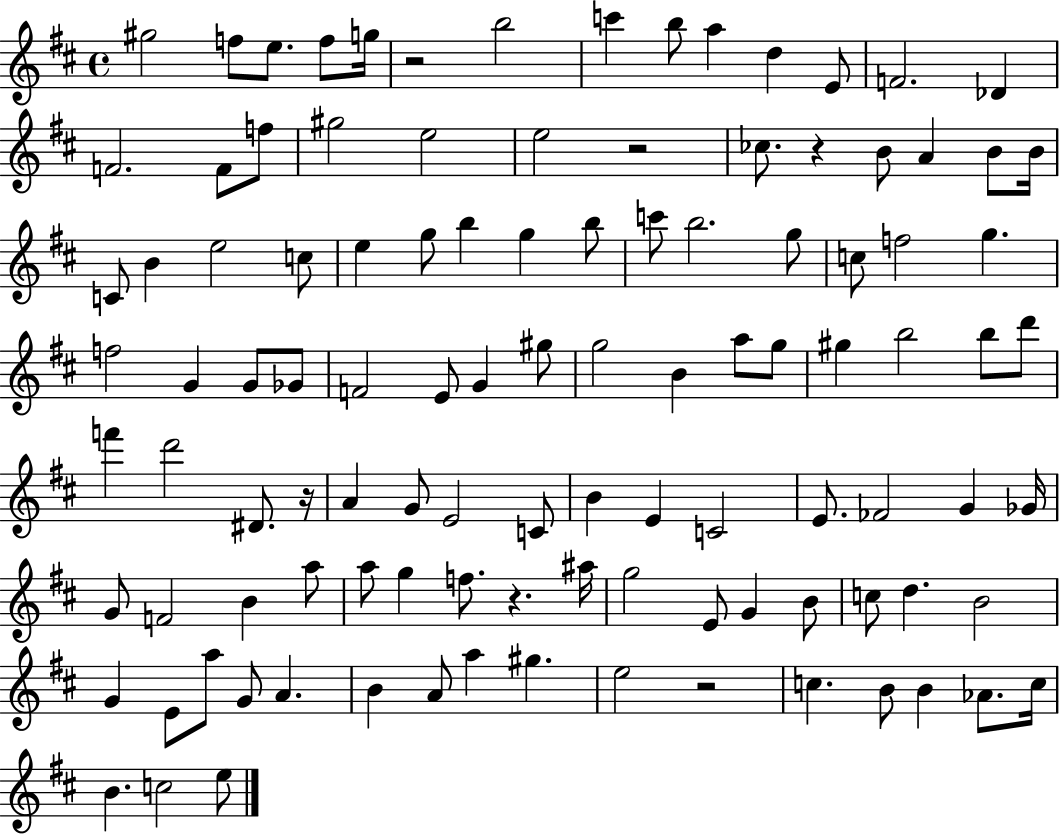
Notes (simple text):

G#5/h F5/e E5/e. F5/e G5/s R/h B5/h C6/q B5/e A5/q D5/q E4/e F4/h. Db4/q F4/h. F4/e F5/e G#5/h E5/h E5/h R/h Cb5/e. R/q B4/e A4/q B4/e B4/s C4/e B4/q E5/h C5/e E5/q G5/e B5/q G5/q B5/e C6/e B5/h. G5/e C5/e F5/h G5/q. F5/h G4/q G4/e Gb4/e F4/h E4/e G4/q G#5/e G5/h B4/q A5/e G5/e G#5/q B5/h B5/e D6/e F6/q D6/h D#4/e. R/s A4/q G4/e E4/h C4/e B4/q E4/q C4/h E4/e. Fb4/h G4/q Gb4/s G4/e F4/h B4/q A5/e A5/e G5/q F5/e. R/q. A#5/s G5/h E4/e G4/q B4/e C5/e D5/q. B4/h G4/q E4/e A5/e G4/e A4/q. B4/q A4/e A5/q G#5/q. E5/h R/h C5/q. B4/e B4/q Ab4/e. C5/s B4/q. C5/h E5/e